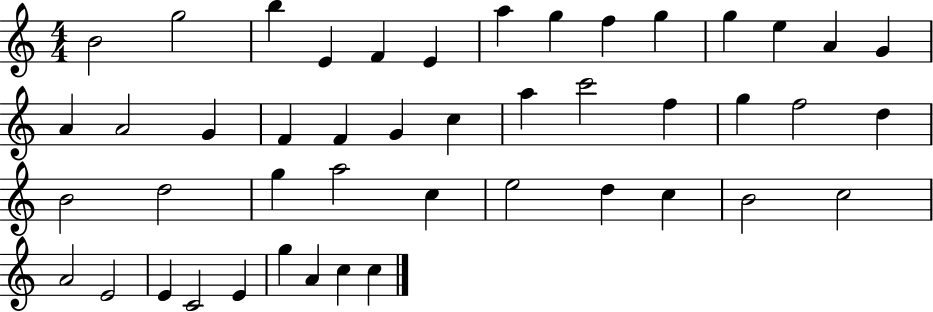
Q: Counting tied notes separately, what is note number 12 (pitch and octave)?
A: E5